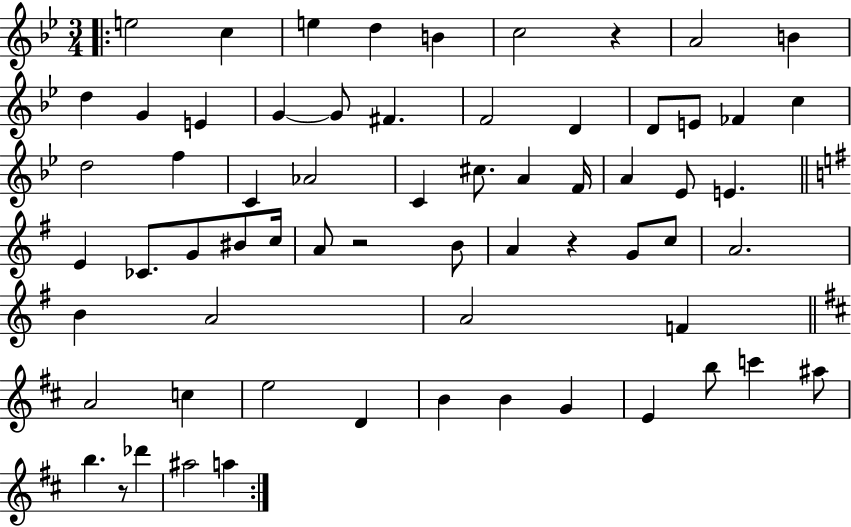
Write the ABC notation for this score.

X:1
T:
M:3/4
L:1/8
K:Bb
|: =e4 c2 | =e2 d2 =B2 | c4 z2 | A4 =B2 |
d2 G2 =E2 | G2- G ^F3 | F4 D2 | D =E _F2 c2 |
d4 f2 | C2 _A4 | C2 ^c3/2 A2 F/2 | A2 E =E3 ||
K:Em
E2 _C3/2 G ^B =c/2 | A z4 B | A2 z2 G c | A6 |
B2 A4 | A4 =F2 ||
K:Bm
A4 =c2 | e4 D2 | B2 B2 G2 | E2 b =c'2 ^a |
b3 z _d'2 | ^a4 =a2 :|